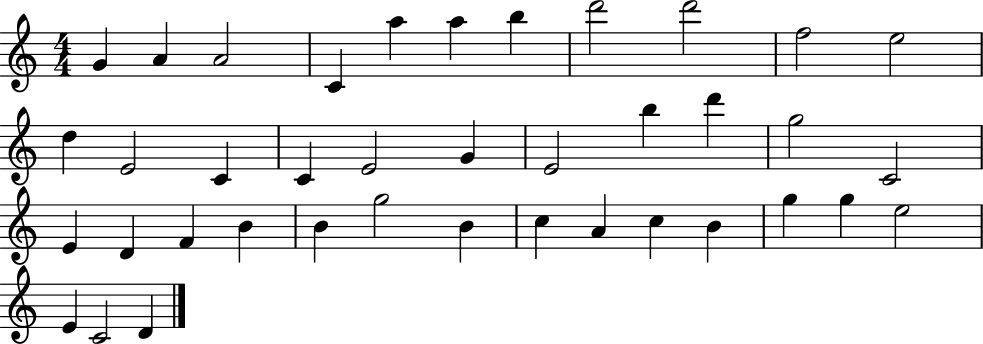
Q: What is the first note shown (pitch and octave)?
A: G4